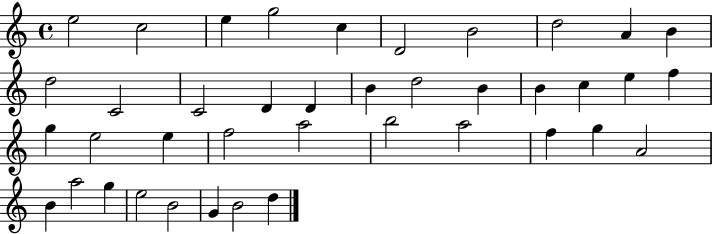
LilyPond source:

{
  \clef treble
  \time 4/4
  \defaultTimeSignature
  \key c \major
  e''2 c''2 | e''4 g''2 c''4 | d'2 b'2 | d''2 a'4 b'4 | \break d''2 c'2 | c'2 d'4 d'4 | b'4 d''2 b'4 | b'4 c''4 e''4 f''4 | \break g''4 e''2 e''4 | f''2 a''2 | b''2 a''2 | f''4 g''4 a'2 | \break b'4 a''2 g''4 | e''2 b'2 | g'4 b'2 d''4 | \bar "|."
}